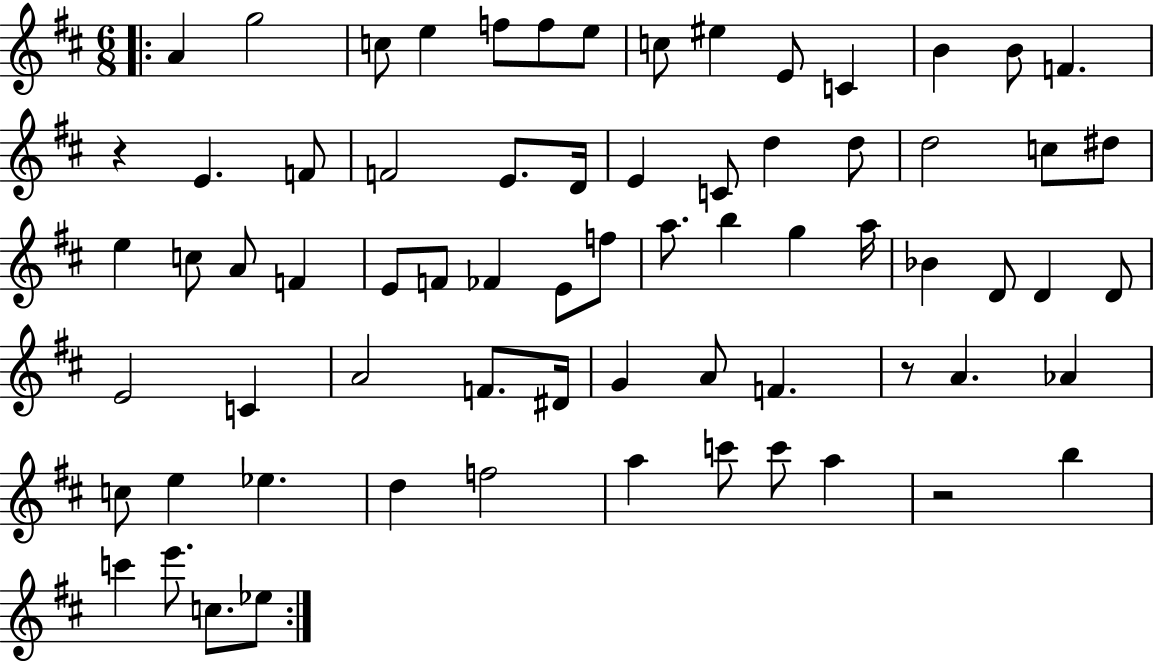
{
  \clef treble
  \numericTimeSignature
  \time 6/8
  \key d \major
  \repeat volta 2 { \bar ".|:" a'4 g''2 | c''8 e''4 f''8 f''8 e''8 | c''8 eis''4 e'8 c'4 | b'4 b'8 f'4. | \break r4 e'4. f'8 | f'2 e'8. d'16 | e'4 c'8 d''4 d''8 | d''2 c''8 dis''8 | \break e''4 c''8 a'8 f'4 | e'8 f'8 fes'4 e'8 f''8 | a''8. b''4 g''4 a''16 | bes'4 d'8 d'4 d'8 | \break e'2 c'4 | a'2 f'8. dis'16 | g'4 a'8 f'4. | r8 a'4. aes'4 | \break c''8 e''4 ees''4. | d''4 f''2 | a''4 c'''8 c'''8 a''4 | r2 b''4 | \break c'''4 e'''8. c''8. ees''8 | }
}